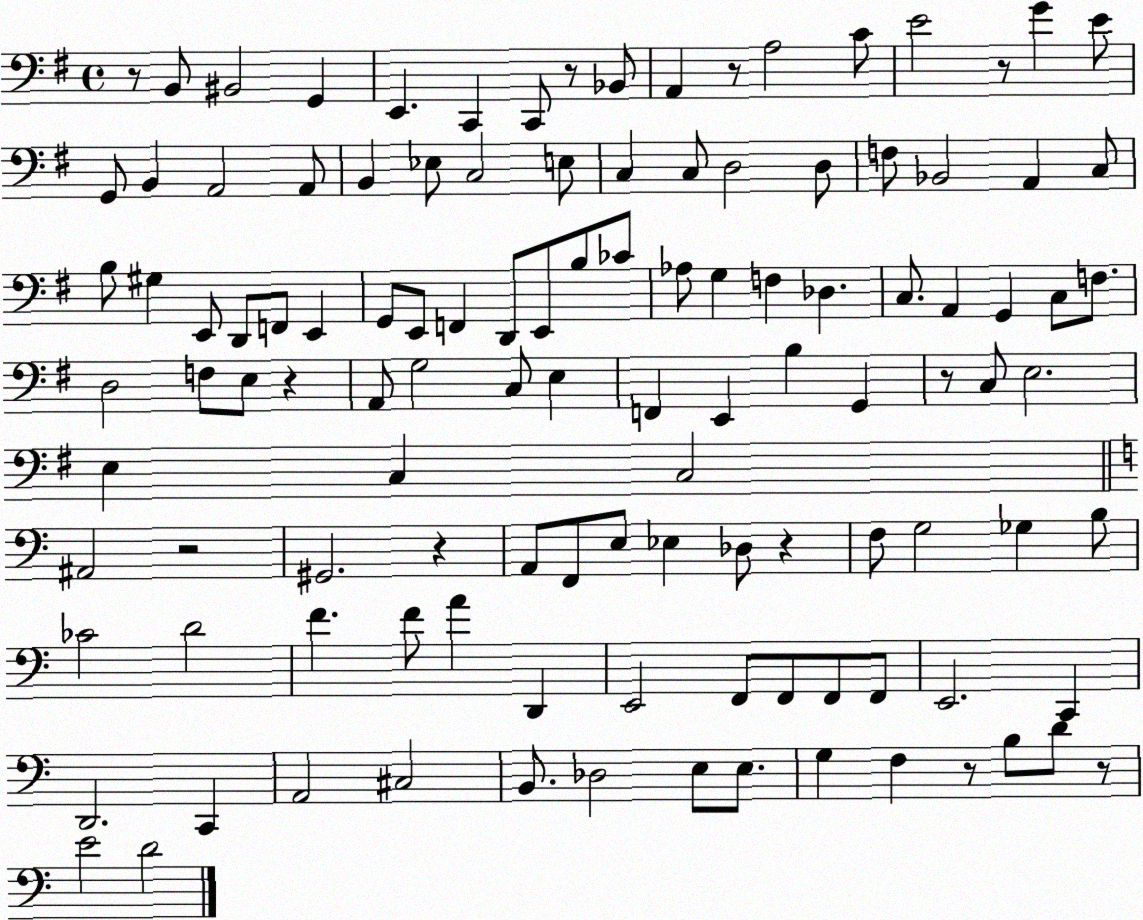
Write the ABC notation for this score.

X:1
T:
M:C
L:1/8
K:G clef=bass
z B,, ^B,,4 G,,2 | E,,3 C,,2 C,, z _B,, | A,,2 z A,4 C | E4 z G2 E |
G,, B,,2 A,,4 A,, | B,,2 _E, C,4 =E, | C,2 C, D,4 D, | =F, _B,,4 A,,2 C, |
B, ^G,2 E,, D,, =F,, E,,2 | G,, E,, =F,,2 D,, E,, B, _C | _A, G,2 =F,2 _D,3 | C,3/2 A,,2 G,,2 C, =F,3/2 |
D,4 =F, E, z2 | A,, G,4 C, E,2 | =F,,2 E,,2 B,2 G,,2 | z C, E,6 |
E,2 C,2 C,4 ||
K:C clef=bass
^A,,4 z4 | ^G,,6 z2 | A,, F,, E, _E,2 _D, z2 | F, G,4 _G,2 B, |
_C4 D4 | F3 F A2 D,,2 | E,,4 F,, F,, F,, F,, | E,,6 C,,2 |
D,,6 C,,2 | A,,4 ^C,4 | B,,3/2 _D,4 E, E,3/2 | G,2 F,2 z B, D z |
E4 D4 |]